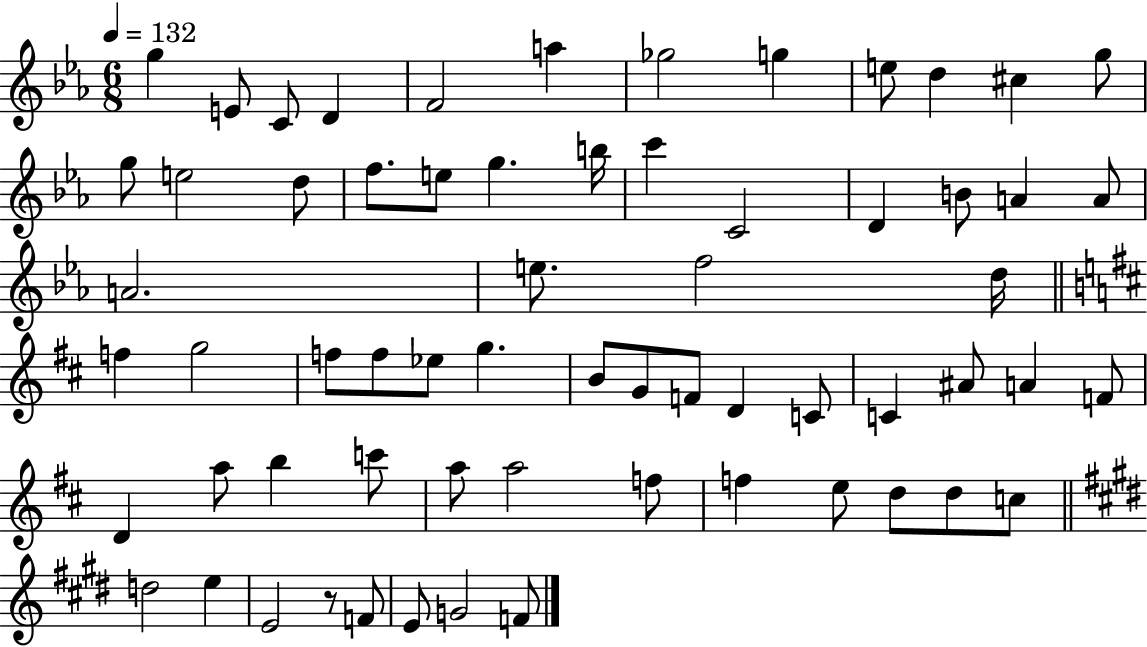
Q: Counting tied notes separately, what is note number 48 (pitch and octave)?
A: C6